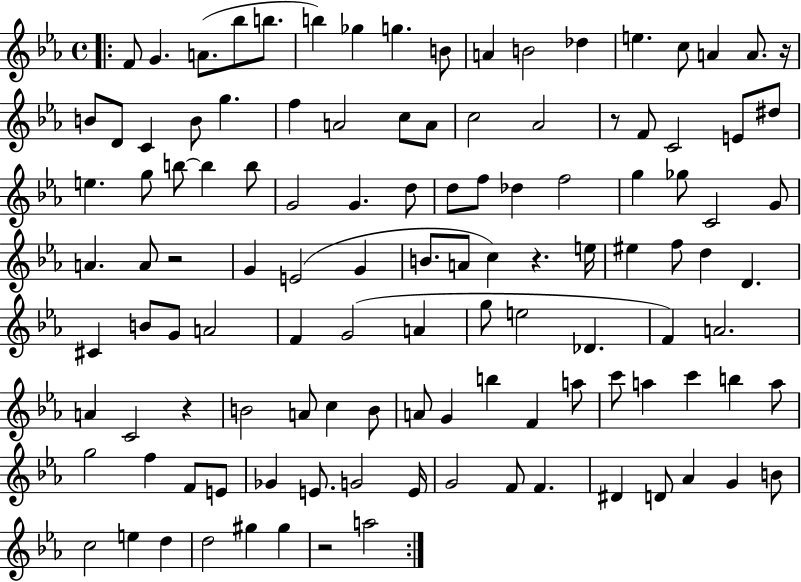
F4/e G4/q. A4/e. Bb5/e B5/e. B5/q Gb5/q G5/q. B4/e A4/q B4/h Db5/q E5/q. C5/e A4/q A4/e. R/s B4/e D4/e C4/q B4/e G5/q. F5/q A4/h C5/e A4/e C5/h Ab4/h R/e F4/e C4/h E4/e D#5/e E5/q. G5/e B5/e B5/q B5/e G4/h G4/q. D5/e D5/e F5/e Db5/q F5/h G5/q Gb5/e C4/h G4/e A4/q. A4/e R/h G4/q E4/h G4/q B4/e. A4/e C5/q R/q. E5/s E#5/q F5/e D5/q D4/q. C#4/q B4/e G4/e A4/h F4/q G4/h A4/q G5/e E5/h Db4/q. F4/q A4/h. A4/q C4/h R/q B4/h A4/e C5/q B4/e A4/e G4/q B5/q F4/q A5/e C6/e A5/q C6/q B5/q A5/e G5/h F5/q F4/e E4/e Gb4/q E4/e. G4/h E4/s G4/h F4/e F4/q. D#4/q D4/e Ab4/q G4/q B4/e C5/h E5/q D5/q D5/h G#5/q G#5/q R/h A5/h